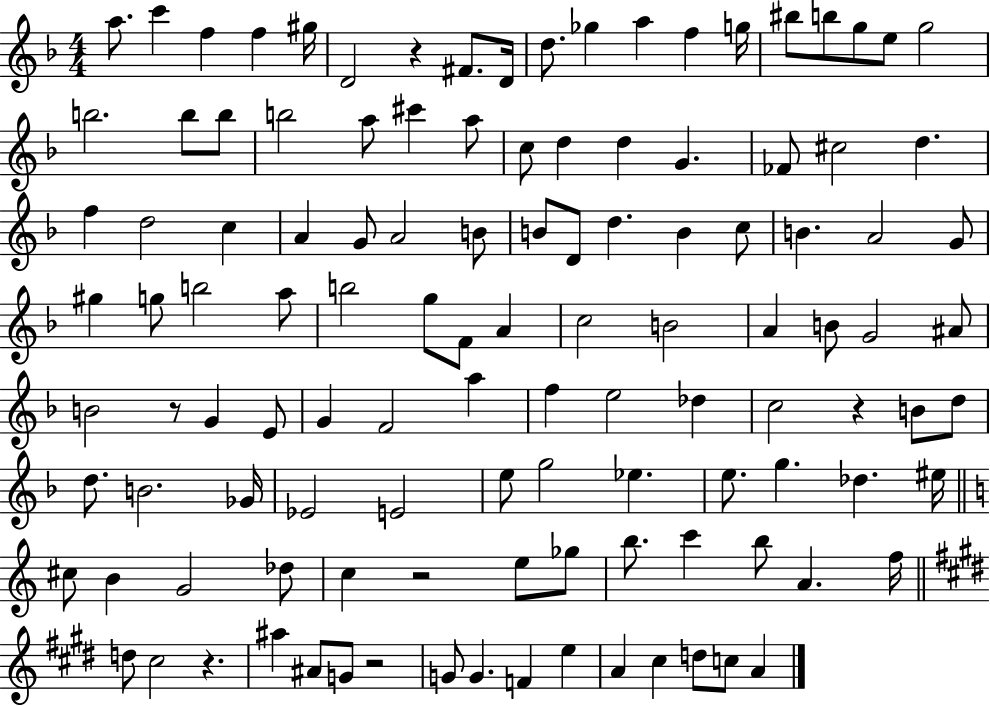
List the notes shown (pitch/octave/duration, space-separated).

A5/e. C6/q F5/q F5/q G#5/s D4/h R/q F#4/e. D4/s D5/e. Gb5/q A5/q F5/q G5/s B#5/e B5/e G5/e E5/e G5/h B5/h. B5/e B5/e B5/h A5/e C#6/q A5/e C5/e D5/q D5/q G4/q. Fb4/e C#5/h D5/q. F5/q D5/h C5/q A4/q G4/e A4/h B4/e B4/e D4/e D5/q. B4/q C5/e B4/q. A4/h G4/e G#5/q G5/e B5/h A5/e B5/h G5/e F4/e A4/q C5/h B4/h A4/q B4/e G4/h A#4/e B4/h R/e G4/q E4/e G4/q F4/h A5/q F5/q E5/h Db5/q C5/h R/q B4/e D5/e D5/e. B4/h. Gb4/s Eb4/h E4/h E5/e G5/h Eb5/q. E5/e. G5/q. Db5/q. E#5/s C#5/e B4/q G4/h Db5/e C5/q R/h E5/e Gb5/e B5/e. C6/q B5/e A4/q. F5/s D5/e C#5/h R/q. A#5/q A#4/e G4/e R/h G4/e G4/q. F4/q E5/q A4/q C#5/q D5/e C5/e A4/q